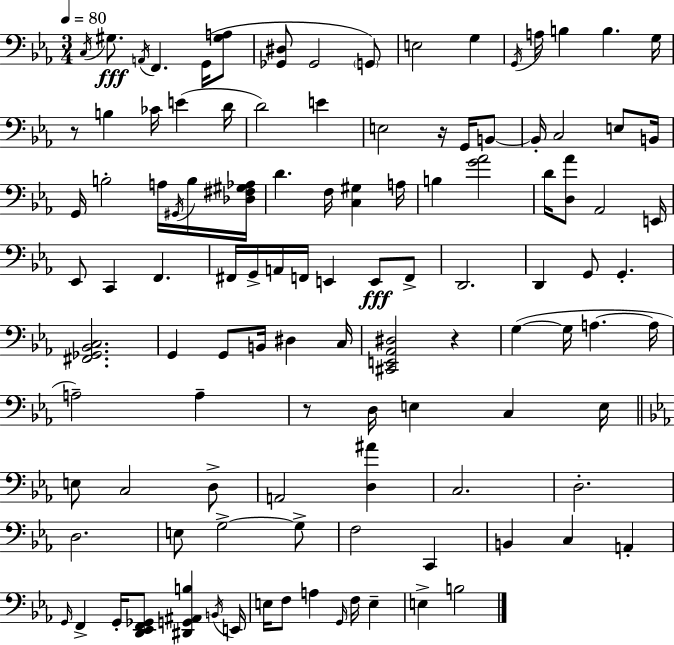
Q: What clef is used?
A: bass